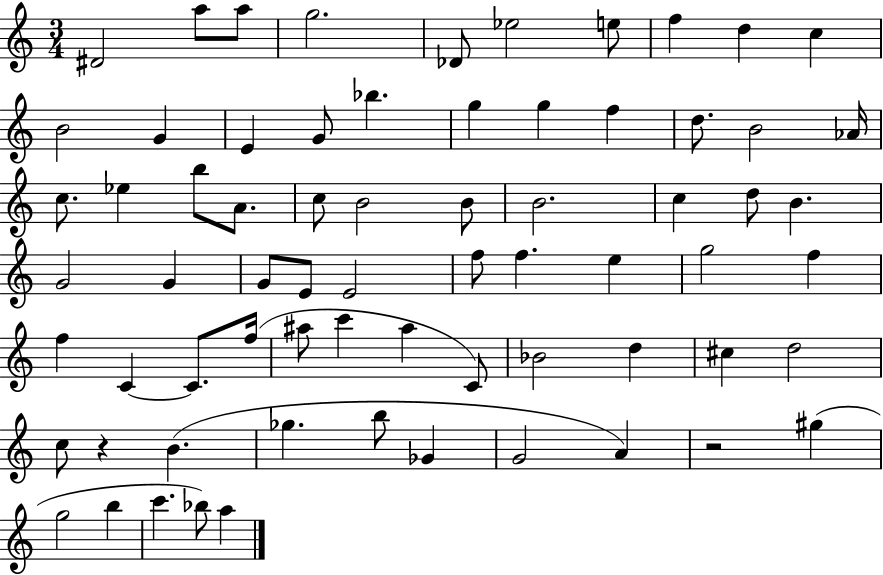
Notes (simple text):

D#4/h A5/e A5/e G5/h. Db4/e Eb5/h E5/e F5/q D5/q C5/q B4/h G4/q E4/q G4/e Bb5/q. G5/q G5/q F5/q D5/e. B4/h Ab4/s C5/e. Eb5/q B5/e A4/e. C5/e B4/h B4/e B4/h. C5/q D5/e B4/q. G4/h G4/q G4/e E4/e E4/h F5/e F5/q. E5/q G5/h F5/q F5/q C4/q C4/e. F5/s A#5/e C6/q A#5/q C4/e Bb4/h D5/q C#5/q D5/h C5/e R/q B4/q. Gb5/q. B5/e Gb4/q G4/h A4/q R/h G#5/q G5/h B5/q C6/q. Bb5/e A5/q